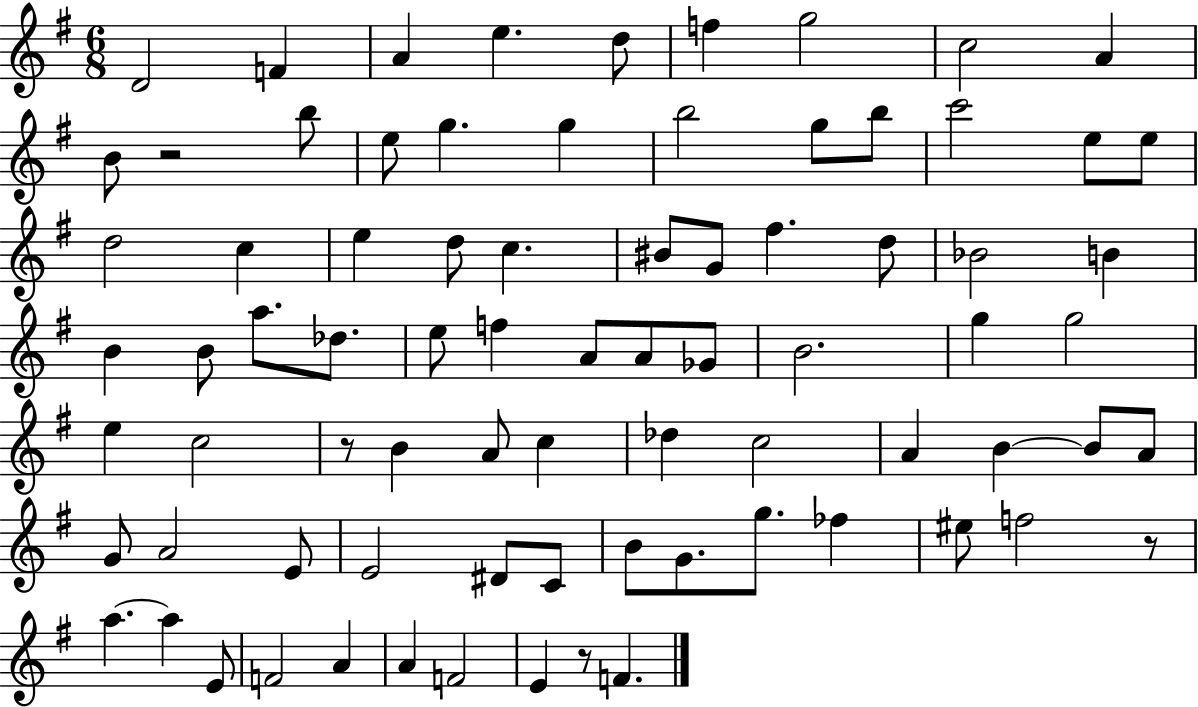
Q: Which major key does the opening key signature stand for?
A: G major